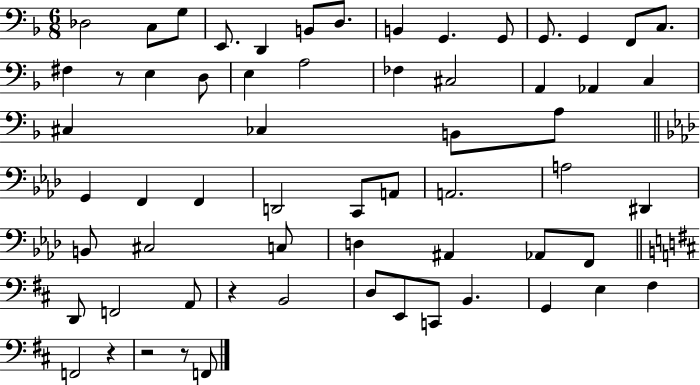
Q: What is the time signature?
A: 6/8